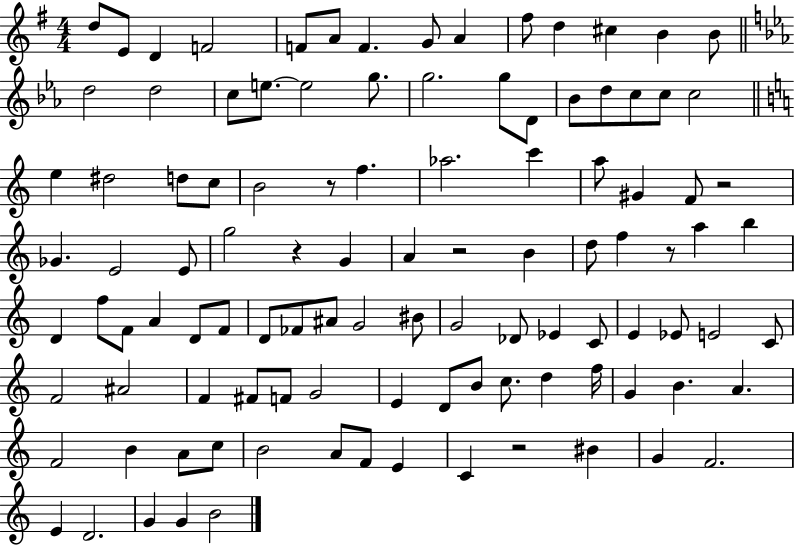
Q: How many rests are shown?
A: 6